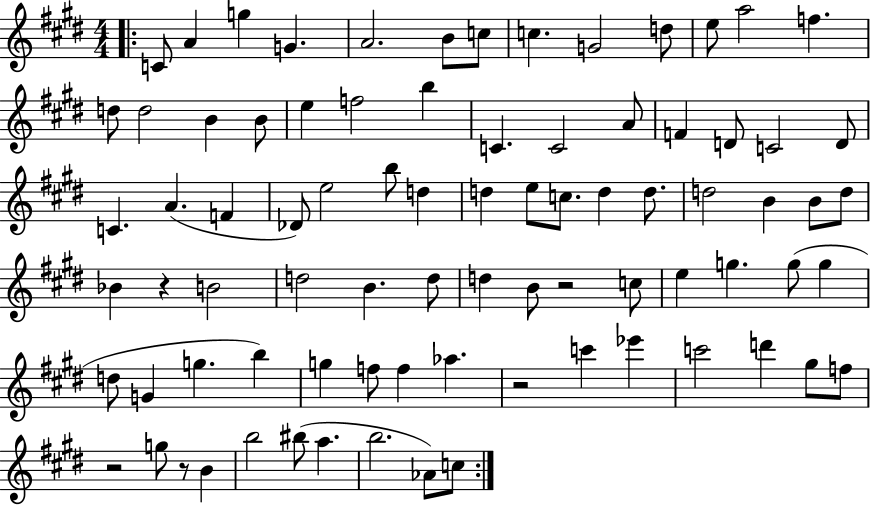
X:1
T:
M:4/4
L:1/8
K:E
|: =C A2 =g2 =G3 | A6 B =c | =c3 =G4 =d | e a4 =f3 |
=d =d4 B2 B | e2 =f4 b2 | =C3 =C4 A | =F2 =D =C4 =D |
=C3 (A3 =F2 | _D) e4 b =d2 | =d2 e =c3/2 =d2 =d3/2 | =d4 B2 B =d |
_B2 z2 =B4 | =d4 B3 =d | =d2 B z4 =c | e2 =g3 (=g =g2 |
=d =G2 =g3 b2) | =g2 =f =f2 _a3 | z4 =c'2 _e'2 | =c'4 =d'2 g =f |
z4 =g z B2 | b4 (^b a3 | b6 _A) =c :|